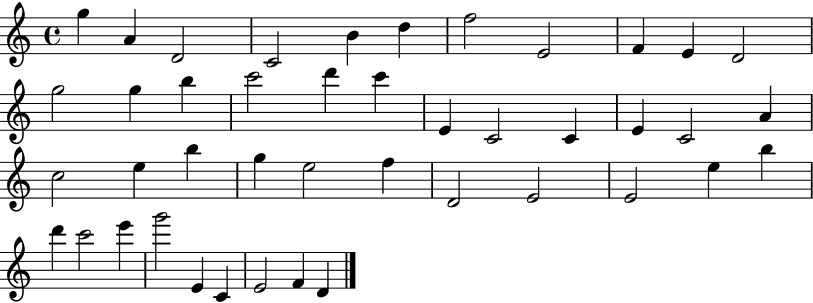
{
  \clef treble
  \time 4/4
  \defaultTimeSignature
  \key c \major
  g''4 a'4 d'2 | c'2 b'4 d''4 | f''2 e'2 | f'4 e'4 d'2 | \break g''2 g''4 b''4 | c'''2 d'''4 c'''4 | e'4 c'2 c'4 | e'4 c'2 a'4 | \break c''2 e''4 b''4 | g''4 e''2 f''4 | d'2 e'2 | e'2 e''4 b''4 | \break d'''4 c'''2 e'''4 | g'''2 e'4 c'4 | e'2 f'4 d'4 | \bar "|."
}